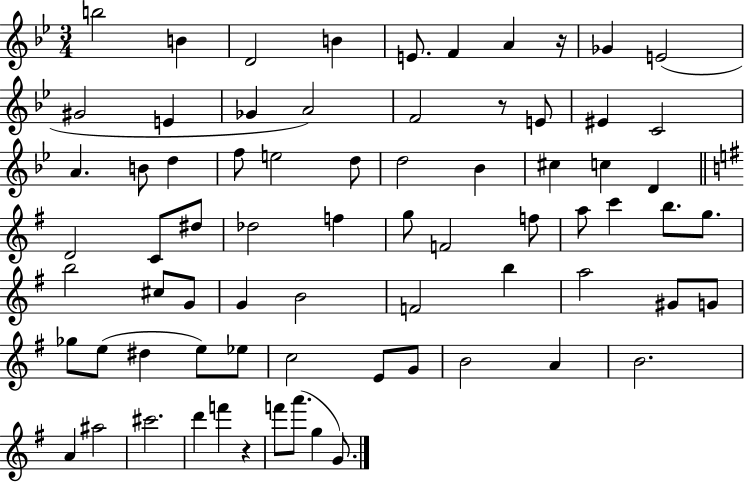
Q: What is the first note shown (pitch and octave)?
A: B5